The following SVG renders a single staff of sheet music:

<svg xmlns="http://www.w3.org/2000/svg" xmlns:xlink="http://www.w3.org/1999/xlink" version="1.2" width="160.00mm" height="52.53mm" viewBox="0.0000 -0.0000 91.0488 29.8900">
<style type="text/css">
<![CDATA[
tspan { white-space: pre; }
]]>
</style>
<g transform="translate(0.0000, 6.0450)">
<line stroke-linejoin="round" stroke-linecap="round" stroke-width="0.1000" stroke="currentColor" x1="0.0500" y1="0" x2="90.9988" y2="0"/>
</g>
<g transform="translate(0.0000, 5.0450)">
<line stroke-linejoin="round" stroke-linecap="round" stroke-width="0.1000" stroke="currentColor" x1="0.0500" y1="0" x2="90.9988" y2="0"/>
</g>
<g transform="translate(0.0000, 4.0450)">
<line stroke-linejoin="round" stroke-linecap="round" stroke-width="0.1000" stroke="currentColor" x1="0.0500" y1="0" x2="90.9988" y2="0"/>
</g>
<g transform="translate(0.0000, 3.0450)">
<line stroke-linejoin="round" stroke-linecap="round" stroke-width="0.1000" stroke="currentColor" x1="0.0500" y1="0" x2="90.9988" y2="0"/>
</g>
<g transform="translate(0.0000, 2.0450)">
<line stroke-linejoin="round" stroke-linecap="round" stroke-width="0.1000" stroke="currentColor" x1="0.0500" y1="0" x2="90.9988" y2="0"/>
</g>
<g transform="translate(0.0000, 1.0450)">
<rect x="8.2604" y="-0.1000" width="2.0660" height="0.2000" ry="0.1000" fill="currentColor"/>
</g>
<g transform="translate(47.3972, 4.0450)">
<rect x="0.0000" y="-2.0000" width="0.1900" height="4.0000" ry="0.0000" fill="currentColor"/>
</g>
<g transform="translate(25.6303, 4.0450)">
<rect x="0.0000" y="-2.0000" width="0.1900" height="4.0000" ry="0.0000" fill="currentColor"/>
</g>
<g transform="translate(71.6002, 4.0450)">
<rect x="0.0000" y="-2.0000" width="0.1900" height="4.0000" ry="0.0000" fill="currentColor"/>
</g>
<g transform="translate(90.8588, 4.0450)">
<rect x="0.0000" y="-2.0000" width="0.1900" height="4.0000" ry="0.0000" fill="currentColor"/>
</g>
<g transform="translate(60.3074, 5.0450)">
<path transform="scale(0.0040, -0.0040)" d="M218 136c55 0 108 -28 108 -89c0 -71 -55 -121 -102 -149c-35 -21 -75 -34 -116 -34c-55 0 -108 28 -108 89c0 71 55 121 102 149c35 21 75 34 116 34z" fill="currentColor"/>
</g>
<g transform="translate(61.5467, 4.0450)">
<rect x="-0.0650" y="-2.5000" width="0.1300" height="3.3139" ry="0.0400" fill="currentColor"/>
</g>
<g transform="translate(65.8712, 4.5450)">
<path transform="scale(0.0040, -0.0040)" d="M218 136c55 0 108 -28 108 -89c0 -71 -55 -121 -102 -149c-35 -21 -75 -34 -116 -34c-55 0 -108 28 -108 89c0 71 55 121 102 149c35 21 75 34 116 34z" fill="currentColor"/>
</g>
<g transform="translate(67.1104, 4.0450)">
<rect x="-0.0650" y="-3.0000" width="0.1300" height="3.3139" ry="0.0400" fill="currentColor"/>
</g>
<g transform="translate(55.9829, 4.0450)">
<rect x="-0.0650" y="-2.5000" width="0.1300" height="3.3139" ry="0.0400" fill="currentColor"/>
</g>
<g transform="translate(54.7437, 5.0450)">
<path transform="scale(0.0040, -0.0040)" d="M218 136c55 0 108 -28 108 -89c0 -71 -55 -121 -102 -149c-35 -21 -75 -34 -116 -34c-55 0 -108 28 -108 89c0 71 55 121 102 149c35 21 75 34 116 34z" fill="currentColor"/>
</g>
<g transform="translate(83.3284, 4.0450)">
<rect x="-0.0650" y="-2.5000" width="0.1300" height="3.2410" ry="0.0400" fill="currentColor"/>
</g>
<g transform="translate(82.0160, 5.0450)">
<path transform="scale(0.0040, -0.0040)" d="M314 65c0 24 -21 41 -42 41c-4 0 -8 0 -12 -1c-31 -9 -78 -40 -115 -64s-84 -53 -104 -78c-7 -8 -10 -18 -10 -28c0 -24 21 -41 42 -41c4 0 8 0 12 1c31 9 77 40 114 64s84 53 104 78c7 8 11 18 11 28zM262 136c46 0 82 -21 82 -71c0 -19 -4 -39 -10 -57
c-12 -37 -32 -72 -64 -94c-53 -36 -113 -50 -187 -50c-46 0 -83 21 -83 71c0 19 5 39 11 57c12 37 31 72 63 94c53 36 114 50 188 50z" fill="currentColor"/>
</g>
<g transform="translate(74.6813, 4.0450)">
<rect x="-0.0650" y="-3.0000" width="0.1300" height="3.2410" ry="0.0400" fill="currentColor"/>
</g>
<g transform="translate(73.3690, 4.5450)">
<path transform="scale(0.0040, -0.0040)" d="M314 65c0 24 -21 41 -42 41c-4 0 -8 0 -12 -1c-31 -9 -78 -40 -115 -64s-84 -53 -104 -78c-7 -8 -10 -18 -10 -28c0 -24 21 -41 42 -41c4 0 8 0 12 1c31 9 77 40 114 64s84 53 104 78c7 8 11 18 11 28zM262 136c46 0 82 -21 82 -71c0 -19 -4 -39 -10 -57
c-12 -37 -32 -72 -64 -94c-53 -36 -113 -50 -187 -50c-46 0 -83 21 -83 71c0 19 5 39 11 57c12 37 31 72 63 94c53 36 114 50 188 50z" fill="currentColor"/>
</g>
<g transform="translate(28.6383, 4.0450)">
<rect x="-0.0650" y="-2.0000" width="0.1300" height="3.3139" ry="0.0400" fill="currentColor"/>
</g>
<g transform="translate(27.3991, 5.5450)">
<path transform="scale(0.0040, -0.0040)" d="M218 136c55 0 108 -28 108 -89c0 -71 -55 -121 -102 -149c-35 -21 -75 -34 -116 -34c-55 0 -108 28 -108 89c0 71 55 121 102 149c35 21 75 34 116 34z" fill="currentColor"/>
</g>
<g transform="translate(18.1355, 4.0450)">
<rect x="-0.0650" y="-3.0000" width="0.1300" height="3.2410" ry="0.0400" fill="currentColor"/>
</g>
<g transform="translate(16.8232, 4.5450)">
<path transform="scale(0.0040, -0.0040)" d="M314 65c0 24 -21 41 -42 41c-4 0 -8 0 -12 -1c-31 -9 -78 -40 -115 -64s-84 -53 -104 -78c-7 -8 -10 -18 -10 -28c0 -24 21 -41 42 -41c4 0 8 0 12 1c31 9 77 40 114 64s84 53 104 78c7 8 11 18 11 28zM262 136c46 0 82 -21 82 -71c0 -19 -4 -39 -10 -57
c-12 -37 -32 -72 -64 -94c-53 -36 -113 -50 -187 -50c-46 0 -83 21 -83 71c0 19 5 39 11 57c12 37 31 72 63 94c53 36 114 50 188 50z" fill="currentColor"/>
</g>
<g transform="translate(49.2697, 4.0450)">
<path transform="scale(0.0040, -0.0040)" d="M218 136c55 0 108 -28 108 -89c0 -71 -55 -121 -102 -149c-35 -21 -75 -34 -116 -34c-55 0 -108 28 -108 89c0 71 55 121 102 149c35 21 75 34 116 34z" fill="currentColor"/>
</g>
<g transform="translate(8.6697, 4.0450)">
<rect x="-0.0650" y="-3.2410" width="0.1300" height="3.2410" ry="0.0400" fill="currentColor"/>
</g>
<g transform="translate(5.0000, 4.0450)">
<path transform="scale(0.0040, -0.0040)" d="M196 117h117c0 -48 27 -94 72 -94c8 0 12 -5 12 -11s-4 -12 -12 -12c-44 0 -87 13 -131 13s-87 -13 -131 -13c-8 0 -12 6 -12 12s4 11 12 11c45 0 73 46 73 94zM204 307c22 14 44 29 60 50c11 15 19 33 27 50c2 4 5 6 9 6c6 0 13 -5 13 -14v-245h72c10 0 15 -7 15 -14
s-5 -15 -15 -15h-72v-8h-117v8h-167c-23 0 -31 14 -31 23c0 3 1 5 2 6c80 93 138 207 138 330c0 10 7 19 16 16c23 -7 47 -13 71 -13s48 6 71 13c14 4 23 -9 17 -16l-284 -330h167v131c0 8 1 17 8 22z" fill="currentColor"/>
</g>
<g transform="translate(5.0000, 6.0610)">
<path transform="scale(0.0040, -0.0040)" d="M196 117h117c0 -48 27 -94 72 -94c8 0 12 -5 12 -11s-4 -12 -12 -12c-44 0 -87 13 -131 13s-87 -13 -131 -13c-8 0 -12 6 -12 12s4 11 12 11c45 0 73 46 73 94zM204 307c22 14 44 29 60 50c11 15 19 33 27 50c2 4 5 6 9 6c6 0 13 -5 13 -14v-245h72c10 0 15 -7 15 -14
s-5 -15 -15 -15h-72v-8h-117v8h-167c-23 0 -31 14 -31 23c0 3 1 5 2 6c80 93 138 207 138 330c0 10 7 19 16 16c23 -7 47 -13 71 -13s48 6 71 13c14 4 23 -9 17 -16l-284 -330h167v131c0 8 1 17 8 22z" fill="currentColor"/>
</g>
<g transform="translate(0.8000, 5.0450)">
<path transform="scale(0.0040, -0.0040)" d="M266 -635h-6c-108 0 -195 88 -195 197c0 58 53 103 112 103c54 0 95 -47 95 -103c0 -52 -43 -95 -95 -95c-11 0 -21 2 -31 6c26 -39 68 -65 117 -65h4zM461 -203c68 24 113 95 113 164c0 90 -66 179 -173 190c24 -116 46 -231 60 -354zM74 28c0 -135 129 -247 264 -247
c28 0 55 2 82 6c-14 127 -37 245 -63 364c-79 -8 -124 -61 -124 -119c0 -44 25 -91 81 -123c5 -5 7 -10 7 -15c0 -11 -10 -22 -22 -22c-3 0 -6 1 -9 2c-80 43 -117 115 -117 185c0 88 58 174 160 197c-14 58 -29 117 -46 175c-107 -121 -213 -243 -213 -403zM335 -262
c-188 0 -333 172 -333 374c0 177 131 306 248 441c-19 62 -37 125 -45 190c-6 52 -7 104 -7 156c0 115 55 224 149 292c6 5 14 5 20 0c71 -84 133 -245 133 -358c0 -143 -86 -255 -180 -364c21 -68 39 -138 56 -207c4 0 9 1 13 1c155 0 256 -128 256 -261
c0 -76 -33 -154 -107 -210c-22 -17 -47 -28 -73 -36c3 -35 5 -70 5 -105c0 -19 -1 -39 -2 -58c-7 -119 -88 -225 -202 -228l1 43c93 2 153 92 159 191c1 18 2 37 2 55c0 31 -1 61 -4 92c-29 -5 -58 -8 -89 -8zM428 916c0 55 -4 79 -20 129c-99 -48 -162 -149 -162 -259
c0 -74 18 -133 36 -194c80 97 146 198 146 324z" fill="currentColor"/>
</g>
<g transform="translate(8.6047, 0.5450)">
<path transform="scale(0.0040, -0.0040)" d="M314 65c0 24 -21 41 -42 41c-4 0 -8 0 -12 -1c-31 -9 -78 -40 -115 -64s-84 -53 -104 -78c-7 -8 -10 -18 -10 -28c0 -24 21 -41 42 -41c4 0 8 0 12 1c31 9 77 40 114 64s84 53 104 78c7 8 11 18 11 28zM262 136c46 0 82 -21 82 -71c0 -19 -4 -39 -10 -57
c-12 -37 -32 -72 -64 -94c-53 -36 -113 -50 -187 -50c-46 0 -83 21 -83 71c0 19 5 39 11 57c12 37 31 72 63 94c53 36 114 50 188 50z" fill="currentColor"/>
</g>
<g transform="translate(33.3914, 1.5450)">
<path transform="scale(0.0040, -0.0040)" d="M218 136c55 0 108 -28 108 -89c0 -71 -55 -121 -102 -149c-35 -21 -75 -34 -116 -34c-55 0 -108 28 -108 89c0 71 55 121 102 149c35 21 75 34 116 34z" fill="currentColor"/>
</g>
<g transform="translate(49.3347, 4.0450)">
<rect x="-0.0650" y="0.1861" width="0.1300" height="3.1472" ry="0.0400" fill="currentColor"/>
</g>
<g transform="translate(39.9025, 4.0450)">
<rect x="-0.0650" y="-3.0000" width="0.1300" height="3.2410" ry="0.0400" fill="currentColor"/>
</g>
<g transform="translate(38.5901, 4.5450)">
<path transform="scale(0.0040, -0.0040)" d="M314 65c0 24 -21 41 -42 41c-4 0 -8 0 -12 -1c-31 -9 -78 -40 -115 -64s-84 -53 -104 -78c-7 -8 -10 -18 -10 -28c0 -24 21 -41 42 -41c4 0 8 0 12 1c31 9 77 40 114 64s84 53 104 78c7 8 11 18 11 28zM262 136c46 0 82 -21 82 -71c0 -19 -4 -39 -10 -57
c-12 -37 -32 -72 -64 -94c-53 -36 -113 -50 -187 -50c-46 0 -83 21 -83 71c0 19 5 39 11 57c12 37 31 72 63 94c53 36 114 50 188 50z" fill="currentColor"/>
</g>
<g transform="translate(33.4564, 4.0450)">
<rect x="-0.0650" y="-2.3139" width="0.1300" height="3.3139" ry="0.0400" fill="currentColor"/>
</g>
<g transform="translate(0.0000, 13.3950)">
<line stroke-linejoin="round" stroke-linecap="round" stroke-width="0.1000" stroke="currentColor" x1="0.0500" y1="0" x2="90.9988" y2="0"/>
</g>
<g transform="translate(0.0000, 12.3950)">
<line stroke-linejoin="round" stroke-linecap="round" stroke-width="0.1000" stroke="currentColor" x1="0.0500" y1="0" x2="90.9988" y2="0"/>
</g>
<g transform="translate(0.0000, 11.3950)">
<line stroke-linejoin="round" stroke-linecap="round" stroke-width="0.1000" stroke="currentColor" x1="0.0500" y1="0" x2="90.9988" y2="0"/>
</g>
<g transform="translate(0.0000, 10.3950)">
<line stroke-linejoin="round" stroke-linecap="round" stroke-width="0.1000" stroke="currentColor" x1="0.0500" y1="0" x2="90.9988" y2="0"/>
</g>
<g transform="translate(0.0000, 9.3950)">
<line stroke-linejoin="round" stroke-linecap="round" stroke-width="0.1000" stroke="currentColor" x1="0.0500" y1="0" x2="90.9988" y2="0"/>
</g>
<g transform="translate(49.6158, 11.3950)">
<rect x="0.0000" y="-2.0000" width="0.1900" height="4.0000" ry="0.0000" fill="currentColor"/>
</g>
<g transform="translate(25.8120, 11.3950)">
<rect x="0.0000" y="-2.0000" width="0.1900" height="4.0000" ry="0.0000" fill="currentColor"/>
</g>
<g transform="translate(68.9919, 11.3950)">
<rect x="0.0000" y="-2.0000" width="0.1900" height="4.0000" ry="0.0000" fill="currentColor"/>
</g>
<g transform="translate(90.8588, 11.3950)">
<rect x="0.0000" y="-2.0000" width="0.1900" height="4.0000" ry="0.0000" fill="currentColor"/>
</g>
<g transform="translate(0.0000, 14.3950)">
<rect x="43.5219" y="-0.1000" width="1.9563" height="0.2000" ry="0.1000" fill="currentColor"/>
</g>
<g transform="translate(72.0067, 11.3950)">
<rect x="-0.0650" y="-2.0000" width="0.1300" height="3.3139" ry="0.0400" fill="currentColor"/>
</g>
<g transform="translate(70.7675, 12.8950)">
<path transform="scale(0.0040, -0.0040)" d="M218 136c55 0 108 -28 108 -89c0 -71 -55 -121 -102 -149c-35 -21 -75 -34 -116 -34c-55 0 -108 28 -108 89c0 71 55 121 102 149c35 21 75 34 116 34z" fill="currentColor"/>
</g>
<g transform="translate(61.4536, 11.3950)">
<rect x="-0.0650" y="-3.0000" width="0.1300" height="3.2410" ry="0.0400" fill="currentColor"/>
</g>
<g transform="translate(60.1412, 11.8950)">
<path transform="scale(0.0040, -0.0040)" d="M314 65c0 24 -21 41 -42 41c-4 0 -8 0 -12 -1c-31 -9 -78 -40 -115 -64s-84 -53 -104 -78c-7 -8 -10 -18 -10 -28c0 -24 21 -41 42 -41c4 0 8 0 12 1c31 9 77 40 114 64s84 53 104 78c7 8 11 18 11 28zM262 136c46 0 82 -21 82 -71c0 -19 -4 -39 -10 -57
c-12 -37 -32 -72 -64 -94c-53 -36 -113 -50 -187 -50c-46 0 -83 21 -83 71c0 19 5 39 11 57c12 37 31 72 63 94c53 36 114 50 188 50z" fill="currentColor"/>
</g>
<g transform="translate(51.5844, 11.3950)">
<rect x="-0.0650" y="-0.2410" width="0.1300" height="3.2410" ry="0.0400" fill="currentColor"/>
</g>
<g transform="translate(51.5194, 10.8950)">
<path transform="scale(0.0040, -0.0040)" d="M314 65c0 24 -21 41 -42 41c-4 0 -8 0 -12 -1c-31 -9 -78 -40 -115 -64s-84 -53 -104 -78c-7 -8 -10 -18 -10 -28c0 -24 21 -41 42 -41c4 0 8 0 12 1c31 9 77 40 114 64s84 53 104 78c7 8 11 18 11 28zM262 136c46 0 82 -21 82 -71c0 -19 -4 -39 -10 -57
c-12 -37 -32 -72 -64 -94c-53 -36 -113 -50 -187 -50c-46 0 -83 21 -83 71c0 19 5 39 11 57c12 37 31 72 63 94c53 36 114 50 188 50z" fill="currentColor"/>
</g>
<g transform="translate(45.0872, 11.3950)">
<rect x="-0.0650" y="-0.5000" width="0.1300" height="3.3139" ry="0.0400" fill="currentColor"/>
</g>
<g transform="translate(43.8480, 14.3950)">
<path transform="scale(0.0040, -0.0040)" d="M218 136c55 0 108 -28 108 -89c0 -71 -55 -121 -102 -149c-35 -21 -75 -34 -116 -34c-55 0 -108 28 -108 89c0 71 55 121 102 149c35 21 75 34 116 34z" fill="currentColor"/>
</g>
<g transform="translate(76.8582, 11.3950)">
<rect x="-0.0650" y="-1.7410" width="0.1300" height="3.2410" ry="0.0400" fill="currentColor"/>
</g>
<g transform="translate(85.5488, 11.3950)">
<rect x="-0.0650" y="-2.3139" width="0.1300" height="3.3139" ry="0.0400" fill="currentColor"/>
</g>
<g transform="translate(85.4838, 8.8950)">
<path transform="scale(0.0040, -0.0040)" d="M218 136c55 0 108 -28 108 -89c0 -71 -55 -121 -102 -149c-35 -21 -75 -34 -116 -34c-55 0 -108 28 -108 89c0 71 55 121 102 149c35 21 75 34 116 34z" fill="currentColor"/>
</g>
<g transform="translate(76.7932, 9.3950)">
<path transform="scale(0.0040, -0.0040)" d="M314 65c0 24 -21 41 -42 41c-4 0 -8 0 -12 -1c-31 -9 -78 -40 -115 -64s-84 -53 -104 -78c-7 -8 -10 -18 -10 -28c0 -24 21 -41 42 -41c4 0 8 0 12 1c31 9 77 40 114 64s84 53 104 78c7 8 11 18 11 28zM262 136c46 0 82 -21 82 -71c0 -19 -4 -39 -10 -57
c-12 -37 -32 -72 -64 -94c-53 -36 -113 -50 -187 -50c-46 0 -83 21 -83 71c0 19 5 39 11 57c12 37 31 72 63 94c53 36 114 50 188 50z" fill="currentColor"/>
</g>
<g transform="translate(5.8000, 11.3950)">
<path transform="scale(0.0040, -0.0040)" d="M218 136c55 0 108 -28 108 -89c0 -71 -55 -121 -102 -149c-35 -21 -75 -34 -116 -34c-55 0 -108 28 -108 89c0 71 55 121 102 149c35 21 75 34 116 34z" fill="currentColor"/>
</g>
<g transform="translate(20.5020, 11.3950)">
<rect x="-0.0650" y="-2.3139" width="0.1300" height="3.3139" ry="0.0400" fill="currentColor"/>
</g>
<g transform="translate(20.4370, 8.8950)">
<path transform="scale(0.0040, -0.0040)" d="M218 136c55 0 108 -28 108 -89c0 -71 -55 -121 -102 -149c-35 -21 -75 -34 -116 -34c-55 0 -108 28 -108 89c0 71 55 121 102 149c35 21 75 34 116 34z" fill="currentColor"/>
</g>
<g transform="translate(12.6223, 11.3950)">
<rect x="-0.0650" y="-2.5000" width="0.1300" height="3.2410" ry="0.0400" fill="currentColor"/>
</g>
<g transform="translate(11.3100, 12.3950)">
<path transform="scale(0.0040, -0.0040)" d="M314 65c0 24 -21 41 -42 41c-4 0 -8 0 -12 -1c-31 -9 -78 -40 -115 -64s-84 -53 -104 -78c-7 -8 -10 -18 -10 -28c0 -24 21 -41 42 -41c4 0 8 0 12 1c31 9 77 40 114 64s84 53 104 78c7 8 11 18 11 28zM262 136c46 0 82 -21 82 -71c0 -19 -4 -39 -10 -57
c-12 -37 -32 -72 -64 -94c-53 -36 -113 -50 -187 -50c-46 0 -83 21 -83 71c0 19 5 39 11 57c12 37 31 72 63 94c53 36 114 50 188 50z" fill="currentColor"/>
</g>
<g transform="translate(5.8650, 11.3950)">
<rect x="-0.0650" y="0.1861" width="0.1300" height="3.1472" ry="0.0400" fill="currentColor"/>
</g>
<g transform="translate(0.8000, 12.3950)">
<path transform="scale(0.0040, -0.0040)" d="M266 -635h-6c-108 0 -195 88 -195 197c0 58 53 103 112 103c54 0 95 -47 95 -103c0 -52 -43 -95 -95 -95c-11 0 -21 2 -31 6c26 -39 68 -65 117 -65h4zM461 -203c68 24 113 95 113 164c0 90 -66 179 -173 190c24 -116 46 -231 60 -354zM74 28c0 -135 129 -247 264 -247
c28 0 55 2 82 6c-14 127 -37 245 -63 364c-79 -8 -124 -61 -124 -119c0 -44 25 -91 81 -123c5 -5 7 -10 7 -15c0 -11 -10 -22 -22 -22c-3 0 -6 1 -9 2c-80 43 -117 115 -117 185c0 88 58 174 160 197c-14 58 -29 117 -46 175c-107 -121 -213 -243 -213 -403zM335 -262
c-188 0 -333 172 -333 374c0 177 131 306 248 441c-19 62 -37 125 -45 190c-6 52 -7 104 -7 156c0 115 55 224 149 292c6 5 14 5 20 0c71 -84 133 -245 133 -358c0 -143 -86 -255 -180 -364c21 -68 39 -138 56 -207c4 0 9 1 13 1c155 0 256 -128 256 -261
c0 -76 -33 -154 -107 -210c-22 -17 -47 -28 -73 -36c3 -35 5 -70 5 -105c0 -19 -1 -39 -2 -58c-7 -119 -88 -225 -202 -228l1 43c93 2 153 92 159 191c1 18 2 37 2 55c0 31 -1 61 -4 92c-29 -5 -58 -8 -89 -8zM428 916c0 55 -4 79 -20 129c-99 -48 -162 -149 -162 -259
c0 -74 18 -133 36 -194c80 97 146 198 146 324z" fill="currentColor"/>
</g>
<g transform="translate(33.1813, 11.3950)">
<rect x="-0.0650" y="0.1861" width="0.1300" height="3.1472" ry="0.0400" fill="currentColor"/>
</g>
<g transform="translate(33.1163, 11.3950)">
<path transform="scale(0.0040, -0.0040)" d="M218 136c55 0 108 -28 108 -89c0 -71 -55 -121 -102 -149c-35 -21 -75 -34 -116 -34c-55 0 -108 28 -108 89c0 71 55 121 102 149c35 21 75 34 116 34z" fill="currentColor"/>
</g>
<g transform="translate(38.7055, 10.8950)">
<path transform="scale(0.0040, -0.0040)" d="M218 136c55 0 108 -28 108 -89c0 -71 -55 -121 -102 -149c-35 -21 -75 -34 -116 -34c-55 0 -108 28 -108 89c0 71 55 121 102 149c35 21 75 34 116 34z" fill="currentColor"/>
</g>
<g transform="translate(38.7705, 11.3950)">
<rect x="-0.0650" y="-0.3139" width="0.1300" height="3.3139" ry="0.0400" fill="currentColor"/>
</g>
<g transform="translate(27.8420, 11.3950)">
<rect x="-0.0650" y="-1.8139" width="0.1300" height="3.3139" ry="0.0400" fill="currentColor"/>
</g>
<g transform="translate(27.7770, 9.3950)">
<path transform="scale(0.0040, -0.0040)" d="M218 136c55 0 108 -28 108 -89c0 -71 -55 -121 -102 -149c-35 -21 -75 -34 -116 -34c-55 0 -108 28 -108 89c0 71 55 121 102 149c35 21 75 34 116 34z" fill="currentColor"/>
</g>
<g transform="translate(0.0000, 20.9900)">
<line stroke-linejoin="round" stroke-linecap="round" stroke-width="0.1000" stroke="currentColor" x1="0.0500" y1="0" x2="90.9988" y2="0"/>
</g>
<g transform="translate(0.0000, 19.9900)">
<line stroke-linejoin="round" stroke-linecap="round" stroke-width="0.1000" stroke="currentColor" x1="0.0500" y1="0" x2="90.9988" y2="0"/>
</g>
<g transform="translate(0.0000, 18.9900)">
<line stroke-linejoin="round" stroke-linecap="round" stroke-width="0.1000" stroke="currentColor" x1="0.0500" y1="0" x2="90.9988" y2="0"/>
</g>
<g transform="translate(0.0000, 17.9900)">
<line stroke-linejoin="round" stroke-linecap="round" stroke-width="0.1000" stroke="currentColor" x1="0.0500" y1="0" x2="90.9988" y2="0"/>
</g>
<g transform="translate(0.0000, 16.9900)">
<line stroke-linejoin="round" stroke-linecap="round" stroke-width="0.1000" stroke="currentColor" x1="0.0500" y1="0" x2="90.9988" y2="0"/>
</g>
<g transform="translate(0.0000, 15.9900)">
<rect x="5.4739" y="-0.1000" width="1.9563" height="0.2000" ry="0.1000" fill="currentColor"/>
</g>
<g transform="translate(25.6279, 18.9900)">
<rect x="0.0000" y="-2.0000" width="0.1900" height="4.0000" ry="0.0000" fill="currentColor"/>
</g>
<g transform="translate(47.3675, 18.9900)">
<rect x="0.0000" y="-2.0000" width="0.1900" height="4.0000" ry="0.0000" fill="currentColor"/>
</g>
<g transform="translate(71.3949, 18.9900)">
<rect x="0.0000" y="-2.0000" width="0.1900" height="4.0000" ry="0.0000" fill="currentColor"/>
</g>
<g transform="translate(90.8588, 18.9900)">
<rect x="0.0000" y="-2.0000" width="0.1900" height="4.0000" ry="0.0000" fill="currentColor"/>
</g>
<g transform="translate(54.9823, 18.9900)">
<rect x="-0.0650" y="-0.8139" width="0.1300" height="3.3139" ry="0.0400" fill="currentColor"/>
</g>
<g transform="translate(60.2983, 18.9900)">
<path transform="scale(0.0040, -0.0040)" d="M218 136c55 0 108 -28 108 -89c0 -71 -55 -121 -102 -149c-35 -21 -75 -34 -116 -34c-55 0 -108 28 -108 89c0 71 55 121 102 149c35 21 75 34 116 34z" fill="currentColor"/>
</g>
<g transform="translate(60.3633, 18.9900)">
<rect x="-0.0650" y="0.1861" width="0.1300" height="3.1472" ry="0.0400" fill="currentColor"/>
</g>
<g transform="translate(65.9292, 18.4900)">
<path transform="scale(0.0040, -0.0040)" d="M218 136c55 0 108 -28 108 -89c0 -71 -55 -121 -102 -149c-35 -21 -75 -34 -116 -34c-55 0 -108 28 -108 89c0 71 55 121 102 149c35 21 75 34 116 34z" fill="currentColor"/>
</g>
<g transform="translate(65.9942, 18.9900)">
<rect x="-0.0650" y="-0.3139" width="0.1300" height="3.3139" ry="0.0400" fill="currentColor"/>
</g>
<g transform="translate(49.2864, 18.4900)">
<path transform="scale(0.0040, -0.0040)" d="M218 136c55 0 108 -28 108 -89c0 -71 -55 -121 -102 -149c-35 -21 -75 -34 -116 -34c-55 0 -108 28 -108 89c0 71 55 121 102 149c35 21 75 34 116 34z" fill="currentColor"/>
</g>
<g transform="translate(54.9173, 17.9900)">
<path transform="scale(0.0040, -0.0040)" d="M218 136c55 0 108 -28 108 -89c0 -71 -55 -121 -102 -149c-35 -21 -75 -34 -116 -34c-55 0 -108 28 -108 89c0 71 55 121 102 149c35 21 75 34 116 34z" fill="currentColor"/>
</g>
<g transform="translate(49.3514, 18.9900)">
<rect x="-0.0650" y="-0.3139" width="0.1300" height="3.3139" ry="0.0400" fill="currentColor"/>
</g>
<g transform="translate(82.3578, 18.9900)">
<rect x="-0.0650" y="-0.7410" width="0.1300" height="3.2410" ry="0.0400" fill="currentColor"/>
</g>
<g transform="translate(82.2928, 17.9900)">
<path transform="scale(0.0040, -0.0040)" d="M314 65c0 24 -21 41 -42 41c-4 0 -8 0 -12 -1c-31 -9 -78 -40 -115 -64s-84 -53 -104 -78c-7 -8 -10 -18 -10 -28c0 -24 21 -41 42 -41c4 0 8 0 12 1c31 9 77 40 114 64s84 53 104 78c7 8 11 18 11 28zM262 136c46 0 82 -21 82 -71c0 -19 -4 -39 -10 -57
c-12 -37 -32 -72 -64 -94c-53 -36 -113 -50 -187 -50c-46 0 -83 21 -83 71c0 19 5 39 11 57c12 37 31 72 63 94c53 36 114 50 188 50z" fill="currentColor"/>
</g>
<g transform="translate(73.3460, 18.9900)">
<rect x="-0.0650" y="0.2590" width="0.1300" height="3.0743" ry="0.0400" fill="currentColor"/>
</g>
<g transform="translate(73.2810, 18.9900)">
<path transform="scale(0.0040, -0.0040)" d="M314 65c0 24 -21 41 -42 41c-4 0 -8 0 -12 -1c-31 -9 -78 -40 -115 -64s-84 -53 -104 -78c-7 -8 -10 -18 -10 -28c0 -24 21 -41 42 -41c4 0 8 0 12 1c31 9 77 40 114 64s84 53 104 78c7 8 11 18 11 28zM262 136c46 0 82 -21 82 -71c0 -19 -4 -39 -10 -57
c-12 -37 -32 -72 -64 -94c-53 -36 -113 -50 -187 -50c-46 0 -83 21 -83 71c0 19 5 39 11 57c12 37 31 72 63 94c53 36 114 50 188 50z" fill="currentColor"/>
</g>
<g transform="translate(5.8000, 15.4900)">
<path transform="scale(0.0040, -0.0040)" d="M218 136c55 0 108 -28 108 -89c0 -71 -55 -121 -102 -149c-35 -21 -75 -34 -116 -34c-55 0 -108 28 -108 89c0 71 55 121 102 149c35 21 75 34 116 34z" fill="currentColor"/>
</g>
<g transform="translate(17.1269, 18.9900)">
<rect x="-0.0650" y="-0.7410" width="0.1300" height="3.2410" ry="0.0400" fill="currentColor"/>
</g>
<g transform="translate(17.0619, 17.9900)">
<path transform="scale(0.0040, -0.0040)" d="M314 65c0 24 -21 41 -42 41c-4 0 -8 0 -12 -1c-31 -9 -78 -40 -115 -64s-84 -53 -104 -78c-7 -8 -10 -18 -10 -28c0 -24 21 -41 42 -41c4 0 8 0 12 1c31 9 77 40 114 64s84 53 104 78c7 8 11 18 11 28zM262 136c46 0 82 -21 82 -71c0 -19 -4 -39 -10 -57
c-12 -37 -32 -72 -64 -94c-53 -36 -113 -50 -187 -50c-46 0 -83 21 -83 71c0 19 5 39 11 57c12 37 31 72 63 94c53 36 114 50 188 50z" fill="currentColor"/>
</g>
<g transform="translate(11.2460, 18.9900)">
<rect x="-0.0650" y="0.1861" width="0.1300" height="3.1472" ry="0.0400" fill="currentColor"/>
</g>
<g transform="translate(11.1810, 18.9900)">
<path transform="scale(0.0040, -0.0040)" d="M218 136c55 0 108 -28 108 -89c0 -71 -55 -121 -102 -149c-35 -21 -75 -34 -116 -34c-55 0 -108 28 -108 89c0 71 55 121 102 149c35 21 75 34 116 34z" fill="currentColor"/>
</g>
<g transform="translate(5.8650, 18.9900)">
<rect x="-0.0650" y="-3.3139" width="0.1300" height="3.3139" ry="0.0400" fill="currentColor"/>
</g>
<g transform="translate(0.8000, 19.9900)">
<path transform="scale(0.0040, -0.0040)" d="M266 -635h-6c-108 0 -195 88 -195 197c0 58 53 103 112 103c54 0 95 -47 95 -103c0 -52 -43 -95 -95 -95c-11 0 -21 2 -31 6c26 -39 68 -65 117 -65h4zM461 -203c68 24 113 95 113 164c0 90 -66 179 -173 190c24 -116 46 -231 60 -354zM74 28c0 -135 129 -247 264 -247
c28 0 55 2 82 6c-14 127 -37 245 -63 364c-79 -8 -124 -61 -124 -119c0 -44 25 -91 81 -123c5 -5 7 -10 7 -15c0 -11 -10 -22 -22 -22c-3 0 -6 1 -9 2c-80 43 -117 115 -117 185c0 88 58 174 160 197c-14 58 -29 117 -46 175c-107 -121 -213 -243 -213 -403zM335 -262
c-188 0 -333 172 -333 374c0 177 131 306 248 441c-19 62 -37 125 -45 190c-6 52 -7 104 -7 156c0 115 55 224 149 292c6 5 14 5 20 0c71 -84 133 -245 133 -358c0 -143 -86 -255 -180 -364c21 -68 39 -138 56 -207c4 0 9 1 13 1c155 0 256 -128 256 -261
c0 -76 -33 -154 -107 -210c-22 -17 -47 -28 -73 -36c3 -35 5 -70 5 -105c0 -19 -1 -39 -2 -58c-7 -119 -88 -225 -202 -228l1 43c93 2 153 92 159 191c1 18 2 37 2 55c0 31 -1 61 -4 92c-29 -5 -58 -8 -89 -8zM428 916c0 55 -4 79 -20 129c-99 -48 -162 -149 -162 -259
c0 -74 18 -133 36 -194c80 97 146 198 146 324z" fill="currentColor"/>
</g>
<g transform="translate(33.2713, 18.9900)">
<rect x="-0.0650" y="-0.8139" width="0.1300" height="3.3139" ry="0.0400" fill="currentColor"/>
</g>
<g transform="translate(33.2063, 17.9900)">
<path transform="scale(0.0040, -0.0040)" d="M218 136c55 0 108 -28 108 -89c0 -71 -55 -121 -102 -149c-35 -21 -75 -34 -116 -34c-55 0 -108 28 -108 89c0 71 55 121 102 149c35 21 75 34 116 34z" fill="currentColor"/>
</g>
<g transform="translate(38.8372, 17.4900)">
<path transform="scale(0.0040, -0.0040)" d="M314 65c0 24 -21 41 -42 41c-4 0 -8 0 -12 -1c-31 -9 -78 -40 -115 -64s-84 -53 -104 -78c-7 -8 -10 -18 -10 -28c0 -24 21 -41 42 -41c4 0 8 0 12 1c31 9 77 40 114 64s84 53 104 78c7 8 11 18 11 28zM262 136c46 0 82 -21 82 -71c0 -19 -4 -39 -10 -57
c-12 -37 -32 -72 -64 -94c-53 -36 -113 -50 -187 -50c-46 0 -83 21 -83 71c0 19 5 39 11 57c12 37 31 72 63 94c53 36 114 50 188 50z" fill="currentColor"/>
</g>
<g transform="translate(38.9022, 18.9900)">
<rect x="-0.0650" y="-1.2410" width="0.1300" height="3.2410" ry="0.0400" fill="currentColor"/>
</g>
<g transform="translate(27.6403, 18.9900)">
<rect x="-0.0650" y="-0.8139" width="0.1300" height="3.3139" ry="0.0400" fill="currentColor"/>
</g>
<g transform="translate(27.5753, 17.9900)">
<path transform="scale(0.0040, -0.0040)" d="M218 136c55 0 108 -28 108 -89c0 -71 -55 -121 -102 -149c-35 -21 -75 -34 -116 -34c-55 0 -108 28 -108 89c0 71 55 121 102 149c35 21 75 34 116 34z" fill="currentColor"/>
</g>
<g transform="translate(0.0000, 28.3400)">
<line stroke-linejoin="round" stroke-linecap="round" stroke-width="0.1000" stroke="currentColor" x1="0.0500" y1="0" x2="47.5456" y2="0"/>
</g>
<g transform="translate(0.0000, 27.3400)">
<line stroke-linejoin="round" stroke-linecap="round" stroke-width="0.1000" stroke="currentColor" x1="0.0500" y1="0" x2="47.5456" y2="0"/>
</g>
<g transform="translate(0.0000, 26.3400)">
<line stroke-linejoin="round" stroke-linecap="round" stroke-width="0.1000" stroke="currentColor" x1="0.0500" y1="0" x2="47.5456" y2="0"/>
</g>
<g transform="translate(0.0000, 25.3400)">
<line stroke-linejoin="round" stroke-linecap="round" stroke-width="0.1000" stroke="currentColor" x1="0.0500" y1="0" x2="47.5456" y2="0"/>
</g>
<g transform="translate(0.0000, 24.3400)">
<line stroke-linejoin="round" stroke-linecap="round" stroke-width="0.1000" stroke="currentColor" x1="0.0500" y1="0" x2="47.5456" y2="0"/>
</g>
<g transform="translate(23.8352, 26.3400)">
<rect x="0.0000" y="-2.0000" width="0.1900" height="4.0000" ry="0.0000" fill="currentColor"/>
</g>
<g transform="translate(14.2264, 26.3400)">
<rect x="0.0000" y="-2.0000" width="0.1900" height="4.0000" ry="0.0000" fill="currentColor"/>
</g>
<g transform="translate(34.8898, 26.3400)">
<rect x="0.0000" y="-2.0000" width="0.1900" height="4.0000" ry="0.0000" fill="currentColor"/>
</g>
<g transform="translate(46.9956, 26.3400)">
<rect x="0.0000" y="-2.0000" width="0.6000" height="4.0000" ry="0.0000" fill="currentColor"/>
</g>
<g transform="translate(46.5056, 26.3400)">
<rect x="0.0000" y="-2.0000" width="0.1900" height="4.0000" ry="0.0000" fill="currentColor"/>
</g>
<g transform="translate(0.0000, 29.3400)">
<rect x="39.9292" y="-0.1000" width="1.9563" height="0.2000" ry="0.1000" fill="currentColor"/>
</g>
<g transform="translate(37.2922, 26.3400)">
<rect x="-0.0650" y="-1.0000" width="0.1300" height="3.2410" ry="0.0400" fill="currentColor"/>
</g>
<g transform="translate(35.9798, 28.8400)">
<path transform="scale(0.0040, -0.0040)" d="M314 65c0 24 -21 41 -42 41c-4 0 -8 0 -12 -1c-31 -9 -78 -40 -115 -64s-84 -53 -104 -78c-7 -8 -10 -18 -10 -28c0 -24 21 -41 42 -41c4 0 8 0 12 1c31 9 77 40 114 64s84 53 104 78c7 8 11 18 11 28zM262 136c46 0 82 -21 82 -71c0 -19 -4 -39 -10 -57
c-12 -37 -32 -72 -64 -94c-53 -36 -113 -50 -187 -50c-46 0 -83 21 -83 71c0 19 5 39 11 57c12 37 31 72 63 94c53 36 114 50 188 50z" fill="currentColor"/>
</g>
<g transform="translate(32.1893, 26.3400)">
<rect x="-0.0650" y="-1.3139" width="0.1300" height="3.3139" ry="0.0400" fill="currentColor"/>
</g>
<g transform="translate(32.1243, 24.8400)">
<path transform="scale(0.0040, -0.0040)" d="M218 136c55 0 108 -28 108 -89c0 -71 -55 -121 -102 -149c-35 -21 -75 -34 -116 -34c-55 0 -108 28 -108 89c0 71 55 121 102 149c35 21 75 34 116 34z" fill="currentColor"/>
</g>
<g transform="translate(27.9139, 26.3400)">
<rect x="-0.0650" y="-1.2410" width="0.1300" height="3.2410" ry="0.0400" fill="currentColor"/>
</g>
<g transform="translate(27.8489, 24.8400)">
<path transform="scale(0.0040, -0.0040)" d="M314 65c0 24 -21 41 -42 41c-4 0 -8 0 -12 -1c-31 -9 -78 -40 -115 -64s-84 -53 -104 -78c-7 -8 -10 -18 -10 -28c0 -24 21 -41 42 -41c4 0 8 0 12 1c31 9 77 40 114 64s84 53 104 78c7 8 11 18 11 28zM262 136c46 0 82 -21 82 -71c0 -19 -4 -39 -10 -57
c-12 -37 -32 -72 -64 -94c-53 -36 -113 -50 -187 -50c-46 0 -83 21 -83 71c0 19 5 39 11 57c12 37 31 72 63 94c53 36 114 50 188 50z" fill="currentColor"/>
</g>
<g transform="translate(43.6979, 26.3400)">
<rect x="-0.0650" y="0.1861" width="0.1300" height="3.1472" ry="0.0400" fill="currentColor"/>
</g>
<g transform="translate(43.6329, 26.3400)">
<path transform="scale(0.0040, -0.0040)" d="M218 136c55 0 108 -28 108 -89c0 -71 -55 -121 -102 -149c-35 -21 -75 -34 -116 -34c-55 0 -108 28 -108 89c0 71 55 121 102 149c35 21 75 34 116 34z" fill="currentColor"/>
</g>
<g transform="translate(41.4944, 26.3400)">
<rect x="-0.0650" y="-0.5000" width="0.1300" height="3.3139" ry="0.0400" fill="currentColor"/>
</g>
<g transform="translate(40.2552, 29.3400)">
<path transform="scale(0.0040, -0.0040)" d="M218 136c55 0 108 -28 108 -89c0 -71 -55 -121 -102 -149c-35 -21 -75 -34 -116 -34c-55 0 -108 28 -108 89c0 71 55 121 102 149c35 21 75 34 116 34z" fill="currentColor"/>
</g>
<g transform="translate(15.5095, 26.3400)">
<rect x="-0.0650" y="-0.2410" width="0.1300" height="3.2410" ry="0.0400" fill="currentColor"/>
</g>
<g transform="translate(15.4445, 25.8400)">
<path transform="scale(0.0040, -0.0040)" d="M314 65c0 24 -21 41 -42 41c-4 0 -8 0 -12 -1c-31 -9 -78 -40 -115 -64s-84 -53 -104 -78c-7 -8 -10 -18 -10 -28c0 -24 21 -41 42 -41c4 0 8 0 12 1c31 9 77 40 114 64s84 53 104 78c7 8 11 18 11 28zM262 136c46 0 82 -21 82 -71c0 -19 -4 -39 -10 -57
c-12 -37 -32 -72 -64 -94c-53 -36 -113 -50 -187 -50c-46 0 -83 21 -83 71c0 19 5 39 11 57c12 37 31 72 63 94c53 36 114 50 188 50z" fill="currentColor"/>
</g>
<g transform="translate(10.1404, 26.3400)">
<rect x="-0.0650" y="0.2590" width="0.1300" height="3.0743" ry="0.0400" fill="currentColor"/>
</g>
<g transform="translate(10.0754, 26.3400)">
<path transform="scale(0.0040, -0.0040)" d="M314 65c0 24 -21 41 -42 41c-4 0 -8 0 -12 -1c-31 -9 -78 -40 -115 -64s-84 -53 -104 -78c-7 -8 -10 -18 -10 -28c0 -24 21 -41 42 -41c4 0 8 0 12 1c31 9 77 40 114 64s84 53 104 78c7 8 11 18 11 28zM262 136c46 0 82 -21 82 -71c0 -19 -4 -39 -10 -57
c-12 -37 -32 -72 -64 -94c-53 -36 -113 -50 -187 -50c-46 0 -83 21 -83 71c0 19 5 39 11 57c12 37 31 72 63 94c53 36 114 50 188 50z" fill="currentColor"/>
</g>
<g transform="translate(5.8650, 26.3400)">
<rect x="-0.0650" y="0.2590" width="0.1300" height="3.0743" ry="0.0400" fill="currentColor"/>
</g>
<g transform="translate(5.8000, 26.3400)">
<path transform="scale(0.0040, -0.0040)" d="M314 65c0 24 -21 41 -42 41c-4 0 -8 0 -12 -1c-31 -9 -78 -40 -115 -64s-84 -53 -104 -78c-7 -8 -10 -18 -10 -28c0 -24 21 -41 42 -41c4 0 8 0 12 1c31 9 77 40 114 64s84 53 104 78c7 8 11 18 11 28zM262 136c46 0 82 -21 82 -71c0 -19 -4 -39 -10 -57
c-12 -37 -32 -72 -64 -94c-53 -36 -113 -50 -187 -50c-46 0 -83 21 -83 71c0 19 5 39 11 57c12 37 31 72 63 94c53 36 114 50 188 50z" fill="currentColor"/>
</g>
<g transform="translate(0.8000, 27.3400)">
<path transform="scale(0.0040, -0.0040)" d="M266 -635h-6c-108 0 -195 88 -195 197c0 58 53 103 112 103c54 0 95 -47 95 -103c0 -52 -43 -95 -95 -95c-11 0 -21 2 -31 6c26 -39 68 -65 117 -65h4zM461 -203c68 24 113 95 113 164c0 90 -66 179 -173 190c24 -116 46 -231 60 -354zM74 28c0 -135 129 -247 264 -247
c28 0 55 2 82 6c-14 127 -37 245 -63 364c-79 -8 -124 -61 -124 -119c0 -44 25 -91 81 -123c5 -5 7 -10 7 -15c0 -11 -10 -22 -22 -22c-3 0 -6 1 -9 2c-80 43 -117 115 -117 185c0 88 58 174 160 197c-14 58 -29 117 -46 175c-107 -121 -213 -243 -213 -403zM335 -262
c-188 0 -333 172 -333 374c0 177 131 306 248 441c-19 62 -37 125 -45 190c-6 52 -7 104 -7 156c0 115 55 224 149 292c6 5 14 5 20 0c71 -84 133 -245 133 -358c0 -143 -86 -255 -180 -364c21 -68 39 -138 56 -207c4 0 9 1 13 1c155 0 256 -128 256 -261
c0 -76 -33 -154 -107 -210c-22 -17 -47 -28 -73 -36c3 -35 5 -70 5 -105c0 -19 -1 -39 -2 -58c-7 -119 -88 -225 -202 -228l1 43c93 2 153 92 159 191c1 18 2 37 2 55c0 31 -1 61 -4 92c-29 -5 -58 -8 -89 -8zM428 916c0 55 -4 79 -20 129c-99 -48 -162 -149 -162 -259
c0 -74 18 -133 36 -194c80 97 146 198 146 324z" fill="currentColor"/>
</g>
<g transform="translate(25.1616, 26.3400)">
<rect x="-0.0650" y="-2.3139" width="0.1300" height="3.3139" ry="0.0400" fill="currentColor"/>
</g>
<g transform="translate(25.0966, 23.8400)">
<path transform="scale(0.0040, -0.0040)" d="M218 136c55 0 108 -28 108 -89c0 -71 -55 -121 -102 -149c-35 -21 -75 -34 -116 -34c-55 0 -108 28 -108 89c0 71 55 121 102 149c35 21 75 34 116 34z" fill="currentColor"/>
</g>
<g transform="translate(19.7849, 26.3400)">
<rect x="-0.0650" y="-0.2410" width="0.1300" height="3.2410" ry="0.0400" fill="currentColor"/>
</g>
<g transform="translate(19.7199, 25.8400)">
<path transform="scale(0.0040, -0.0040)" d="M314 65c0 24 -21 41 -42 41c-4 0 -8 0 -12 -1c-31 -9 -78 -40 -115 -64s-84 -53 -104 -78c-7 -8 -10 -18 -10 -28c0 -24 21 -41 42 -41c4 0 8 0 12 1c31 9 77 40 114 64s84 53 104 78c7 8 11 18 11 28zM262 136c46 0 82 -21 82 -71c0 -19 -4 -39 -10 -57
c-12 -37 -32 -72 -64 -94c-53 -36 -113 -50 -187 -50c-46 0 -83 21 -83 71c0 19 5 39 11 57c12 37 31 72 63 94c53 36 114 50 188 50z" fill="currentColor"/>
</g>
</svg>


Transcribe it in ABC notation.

X:1
T:
M:4/4
L:1/8
K:C
b4 A4 | F2 g2 A4 | B2 G2 G2 A2 | A4 G4 |
B2 G4 g2 | f2 B2 c2 C2 | c4 A4 | F2 f4 g2 |
b2 B2 d4 | d2 d2 e4 | c2 d2 B2 c2 | B4 d4 |
B4 B4 | c4 c4 | g2 e4 e2 | D4 C2 B2 |]